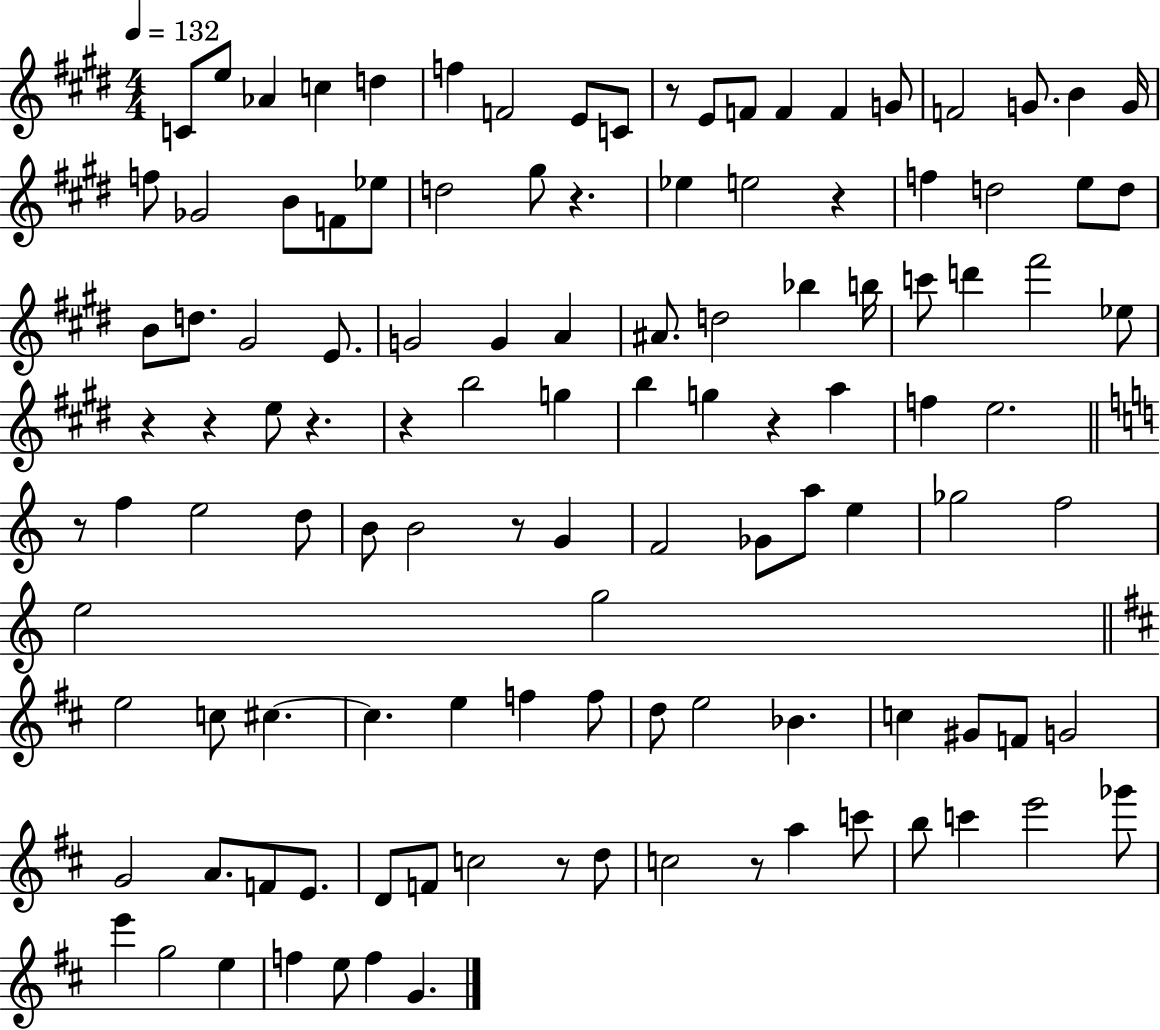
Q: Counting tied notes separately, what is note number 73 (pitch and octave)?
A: E5